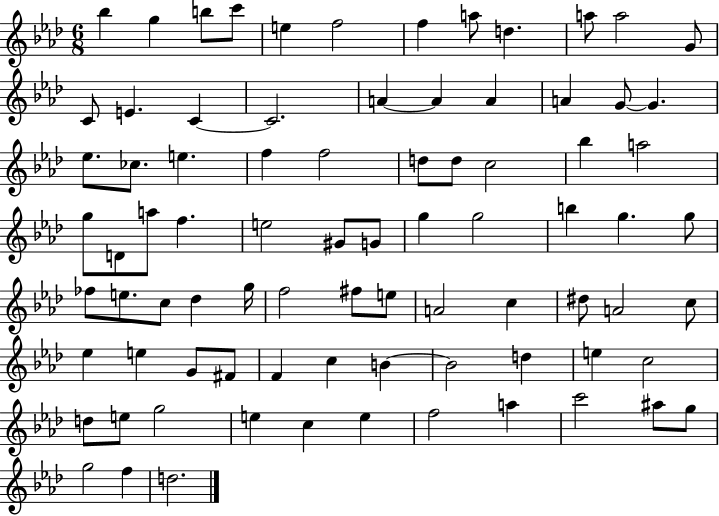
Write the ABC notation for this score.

X:1
T:
M:6/8
L:1/8
K:Ab
b2 g2 =b c' | =e2 f4 | f2 =a =d3 | =a =a4 G |
C =E3 C2- | C6 | =A2- =A2 =A2 | =A2 G- G3 |
e3/2 _c3/2 =e3 | f2 f4 | =d =d c4 | b2 =a4 |
g =D =a f3 | =e4 ^G =G | g2 g4 | =b2 g3 g |
_f =e3/2 c d2 g/2 | f4 ^f =e | =A4 c2 | ^d =A4 c |
e2 =e2 G ^F | F2 c2 =B2- | =B4 =d2 | =e2 c4 |
=d =e g4 | =e2 c2 =e2 | f4 =a2 | c'4 ^a g |
g4 f2 | =d6 |]